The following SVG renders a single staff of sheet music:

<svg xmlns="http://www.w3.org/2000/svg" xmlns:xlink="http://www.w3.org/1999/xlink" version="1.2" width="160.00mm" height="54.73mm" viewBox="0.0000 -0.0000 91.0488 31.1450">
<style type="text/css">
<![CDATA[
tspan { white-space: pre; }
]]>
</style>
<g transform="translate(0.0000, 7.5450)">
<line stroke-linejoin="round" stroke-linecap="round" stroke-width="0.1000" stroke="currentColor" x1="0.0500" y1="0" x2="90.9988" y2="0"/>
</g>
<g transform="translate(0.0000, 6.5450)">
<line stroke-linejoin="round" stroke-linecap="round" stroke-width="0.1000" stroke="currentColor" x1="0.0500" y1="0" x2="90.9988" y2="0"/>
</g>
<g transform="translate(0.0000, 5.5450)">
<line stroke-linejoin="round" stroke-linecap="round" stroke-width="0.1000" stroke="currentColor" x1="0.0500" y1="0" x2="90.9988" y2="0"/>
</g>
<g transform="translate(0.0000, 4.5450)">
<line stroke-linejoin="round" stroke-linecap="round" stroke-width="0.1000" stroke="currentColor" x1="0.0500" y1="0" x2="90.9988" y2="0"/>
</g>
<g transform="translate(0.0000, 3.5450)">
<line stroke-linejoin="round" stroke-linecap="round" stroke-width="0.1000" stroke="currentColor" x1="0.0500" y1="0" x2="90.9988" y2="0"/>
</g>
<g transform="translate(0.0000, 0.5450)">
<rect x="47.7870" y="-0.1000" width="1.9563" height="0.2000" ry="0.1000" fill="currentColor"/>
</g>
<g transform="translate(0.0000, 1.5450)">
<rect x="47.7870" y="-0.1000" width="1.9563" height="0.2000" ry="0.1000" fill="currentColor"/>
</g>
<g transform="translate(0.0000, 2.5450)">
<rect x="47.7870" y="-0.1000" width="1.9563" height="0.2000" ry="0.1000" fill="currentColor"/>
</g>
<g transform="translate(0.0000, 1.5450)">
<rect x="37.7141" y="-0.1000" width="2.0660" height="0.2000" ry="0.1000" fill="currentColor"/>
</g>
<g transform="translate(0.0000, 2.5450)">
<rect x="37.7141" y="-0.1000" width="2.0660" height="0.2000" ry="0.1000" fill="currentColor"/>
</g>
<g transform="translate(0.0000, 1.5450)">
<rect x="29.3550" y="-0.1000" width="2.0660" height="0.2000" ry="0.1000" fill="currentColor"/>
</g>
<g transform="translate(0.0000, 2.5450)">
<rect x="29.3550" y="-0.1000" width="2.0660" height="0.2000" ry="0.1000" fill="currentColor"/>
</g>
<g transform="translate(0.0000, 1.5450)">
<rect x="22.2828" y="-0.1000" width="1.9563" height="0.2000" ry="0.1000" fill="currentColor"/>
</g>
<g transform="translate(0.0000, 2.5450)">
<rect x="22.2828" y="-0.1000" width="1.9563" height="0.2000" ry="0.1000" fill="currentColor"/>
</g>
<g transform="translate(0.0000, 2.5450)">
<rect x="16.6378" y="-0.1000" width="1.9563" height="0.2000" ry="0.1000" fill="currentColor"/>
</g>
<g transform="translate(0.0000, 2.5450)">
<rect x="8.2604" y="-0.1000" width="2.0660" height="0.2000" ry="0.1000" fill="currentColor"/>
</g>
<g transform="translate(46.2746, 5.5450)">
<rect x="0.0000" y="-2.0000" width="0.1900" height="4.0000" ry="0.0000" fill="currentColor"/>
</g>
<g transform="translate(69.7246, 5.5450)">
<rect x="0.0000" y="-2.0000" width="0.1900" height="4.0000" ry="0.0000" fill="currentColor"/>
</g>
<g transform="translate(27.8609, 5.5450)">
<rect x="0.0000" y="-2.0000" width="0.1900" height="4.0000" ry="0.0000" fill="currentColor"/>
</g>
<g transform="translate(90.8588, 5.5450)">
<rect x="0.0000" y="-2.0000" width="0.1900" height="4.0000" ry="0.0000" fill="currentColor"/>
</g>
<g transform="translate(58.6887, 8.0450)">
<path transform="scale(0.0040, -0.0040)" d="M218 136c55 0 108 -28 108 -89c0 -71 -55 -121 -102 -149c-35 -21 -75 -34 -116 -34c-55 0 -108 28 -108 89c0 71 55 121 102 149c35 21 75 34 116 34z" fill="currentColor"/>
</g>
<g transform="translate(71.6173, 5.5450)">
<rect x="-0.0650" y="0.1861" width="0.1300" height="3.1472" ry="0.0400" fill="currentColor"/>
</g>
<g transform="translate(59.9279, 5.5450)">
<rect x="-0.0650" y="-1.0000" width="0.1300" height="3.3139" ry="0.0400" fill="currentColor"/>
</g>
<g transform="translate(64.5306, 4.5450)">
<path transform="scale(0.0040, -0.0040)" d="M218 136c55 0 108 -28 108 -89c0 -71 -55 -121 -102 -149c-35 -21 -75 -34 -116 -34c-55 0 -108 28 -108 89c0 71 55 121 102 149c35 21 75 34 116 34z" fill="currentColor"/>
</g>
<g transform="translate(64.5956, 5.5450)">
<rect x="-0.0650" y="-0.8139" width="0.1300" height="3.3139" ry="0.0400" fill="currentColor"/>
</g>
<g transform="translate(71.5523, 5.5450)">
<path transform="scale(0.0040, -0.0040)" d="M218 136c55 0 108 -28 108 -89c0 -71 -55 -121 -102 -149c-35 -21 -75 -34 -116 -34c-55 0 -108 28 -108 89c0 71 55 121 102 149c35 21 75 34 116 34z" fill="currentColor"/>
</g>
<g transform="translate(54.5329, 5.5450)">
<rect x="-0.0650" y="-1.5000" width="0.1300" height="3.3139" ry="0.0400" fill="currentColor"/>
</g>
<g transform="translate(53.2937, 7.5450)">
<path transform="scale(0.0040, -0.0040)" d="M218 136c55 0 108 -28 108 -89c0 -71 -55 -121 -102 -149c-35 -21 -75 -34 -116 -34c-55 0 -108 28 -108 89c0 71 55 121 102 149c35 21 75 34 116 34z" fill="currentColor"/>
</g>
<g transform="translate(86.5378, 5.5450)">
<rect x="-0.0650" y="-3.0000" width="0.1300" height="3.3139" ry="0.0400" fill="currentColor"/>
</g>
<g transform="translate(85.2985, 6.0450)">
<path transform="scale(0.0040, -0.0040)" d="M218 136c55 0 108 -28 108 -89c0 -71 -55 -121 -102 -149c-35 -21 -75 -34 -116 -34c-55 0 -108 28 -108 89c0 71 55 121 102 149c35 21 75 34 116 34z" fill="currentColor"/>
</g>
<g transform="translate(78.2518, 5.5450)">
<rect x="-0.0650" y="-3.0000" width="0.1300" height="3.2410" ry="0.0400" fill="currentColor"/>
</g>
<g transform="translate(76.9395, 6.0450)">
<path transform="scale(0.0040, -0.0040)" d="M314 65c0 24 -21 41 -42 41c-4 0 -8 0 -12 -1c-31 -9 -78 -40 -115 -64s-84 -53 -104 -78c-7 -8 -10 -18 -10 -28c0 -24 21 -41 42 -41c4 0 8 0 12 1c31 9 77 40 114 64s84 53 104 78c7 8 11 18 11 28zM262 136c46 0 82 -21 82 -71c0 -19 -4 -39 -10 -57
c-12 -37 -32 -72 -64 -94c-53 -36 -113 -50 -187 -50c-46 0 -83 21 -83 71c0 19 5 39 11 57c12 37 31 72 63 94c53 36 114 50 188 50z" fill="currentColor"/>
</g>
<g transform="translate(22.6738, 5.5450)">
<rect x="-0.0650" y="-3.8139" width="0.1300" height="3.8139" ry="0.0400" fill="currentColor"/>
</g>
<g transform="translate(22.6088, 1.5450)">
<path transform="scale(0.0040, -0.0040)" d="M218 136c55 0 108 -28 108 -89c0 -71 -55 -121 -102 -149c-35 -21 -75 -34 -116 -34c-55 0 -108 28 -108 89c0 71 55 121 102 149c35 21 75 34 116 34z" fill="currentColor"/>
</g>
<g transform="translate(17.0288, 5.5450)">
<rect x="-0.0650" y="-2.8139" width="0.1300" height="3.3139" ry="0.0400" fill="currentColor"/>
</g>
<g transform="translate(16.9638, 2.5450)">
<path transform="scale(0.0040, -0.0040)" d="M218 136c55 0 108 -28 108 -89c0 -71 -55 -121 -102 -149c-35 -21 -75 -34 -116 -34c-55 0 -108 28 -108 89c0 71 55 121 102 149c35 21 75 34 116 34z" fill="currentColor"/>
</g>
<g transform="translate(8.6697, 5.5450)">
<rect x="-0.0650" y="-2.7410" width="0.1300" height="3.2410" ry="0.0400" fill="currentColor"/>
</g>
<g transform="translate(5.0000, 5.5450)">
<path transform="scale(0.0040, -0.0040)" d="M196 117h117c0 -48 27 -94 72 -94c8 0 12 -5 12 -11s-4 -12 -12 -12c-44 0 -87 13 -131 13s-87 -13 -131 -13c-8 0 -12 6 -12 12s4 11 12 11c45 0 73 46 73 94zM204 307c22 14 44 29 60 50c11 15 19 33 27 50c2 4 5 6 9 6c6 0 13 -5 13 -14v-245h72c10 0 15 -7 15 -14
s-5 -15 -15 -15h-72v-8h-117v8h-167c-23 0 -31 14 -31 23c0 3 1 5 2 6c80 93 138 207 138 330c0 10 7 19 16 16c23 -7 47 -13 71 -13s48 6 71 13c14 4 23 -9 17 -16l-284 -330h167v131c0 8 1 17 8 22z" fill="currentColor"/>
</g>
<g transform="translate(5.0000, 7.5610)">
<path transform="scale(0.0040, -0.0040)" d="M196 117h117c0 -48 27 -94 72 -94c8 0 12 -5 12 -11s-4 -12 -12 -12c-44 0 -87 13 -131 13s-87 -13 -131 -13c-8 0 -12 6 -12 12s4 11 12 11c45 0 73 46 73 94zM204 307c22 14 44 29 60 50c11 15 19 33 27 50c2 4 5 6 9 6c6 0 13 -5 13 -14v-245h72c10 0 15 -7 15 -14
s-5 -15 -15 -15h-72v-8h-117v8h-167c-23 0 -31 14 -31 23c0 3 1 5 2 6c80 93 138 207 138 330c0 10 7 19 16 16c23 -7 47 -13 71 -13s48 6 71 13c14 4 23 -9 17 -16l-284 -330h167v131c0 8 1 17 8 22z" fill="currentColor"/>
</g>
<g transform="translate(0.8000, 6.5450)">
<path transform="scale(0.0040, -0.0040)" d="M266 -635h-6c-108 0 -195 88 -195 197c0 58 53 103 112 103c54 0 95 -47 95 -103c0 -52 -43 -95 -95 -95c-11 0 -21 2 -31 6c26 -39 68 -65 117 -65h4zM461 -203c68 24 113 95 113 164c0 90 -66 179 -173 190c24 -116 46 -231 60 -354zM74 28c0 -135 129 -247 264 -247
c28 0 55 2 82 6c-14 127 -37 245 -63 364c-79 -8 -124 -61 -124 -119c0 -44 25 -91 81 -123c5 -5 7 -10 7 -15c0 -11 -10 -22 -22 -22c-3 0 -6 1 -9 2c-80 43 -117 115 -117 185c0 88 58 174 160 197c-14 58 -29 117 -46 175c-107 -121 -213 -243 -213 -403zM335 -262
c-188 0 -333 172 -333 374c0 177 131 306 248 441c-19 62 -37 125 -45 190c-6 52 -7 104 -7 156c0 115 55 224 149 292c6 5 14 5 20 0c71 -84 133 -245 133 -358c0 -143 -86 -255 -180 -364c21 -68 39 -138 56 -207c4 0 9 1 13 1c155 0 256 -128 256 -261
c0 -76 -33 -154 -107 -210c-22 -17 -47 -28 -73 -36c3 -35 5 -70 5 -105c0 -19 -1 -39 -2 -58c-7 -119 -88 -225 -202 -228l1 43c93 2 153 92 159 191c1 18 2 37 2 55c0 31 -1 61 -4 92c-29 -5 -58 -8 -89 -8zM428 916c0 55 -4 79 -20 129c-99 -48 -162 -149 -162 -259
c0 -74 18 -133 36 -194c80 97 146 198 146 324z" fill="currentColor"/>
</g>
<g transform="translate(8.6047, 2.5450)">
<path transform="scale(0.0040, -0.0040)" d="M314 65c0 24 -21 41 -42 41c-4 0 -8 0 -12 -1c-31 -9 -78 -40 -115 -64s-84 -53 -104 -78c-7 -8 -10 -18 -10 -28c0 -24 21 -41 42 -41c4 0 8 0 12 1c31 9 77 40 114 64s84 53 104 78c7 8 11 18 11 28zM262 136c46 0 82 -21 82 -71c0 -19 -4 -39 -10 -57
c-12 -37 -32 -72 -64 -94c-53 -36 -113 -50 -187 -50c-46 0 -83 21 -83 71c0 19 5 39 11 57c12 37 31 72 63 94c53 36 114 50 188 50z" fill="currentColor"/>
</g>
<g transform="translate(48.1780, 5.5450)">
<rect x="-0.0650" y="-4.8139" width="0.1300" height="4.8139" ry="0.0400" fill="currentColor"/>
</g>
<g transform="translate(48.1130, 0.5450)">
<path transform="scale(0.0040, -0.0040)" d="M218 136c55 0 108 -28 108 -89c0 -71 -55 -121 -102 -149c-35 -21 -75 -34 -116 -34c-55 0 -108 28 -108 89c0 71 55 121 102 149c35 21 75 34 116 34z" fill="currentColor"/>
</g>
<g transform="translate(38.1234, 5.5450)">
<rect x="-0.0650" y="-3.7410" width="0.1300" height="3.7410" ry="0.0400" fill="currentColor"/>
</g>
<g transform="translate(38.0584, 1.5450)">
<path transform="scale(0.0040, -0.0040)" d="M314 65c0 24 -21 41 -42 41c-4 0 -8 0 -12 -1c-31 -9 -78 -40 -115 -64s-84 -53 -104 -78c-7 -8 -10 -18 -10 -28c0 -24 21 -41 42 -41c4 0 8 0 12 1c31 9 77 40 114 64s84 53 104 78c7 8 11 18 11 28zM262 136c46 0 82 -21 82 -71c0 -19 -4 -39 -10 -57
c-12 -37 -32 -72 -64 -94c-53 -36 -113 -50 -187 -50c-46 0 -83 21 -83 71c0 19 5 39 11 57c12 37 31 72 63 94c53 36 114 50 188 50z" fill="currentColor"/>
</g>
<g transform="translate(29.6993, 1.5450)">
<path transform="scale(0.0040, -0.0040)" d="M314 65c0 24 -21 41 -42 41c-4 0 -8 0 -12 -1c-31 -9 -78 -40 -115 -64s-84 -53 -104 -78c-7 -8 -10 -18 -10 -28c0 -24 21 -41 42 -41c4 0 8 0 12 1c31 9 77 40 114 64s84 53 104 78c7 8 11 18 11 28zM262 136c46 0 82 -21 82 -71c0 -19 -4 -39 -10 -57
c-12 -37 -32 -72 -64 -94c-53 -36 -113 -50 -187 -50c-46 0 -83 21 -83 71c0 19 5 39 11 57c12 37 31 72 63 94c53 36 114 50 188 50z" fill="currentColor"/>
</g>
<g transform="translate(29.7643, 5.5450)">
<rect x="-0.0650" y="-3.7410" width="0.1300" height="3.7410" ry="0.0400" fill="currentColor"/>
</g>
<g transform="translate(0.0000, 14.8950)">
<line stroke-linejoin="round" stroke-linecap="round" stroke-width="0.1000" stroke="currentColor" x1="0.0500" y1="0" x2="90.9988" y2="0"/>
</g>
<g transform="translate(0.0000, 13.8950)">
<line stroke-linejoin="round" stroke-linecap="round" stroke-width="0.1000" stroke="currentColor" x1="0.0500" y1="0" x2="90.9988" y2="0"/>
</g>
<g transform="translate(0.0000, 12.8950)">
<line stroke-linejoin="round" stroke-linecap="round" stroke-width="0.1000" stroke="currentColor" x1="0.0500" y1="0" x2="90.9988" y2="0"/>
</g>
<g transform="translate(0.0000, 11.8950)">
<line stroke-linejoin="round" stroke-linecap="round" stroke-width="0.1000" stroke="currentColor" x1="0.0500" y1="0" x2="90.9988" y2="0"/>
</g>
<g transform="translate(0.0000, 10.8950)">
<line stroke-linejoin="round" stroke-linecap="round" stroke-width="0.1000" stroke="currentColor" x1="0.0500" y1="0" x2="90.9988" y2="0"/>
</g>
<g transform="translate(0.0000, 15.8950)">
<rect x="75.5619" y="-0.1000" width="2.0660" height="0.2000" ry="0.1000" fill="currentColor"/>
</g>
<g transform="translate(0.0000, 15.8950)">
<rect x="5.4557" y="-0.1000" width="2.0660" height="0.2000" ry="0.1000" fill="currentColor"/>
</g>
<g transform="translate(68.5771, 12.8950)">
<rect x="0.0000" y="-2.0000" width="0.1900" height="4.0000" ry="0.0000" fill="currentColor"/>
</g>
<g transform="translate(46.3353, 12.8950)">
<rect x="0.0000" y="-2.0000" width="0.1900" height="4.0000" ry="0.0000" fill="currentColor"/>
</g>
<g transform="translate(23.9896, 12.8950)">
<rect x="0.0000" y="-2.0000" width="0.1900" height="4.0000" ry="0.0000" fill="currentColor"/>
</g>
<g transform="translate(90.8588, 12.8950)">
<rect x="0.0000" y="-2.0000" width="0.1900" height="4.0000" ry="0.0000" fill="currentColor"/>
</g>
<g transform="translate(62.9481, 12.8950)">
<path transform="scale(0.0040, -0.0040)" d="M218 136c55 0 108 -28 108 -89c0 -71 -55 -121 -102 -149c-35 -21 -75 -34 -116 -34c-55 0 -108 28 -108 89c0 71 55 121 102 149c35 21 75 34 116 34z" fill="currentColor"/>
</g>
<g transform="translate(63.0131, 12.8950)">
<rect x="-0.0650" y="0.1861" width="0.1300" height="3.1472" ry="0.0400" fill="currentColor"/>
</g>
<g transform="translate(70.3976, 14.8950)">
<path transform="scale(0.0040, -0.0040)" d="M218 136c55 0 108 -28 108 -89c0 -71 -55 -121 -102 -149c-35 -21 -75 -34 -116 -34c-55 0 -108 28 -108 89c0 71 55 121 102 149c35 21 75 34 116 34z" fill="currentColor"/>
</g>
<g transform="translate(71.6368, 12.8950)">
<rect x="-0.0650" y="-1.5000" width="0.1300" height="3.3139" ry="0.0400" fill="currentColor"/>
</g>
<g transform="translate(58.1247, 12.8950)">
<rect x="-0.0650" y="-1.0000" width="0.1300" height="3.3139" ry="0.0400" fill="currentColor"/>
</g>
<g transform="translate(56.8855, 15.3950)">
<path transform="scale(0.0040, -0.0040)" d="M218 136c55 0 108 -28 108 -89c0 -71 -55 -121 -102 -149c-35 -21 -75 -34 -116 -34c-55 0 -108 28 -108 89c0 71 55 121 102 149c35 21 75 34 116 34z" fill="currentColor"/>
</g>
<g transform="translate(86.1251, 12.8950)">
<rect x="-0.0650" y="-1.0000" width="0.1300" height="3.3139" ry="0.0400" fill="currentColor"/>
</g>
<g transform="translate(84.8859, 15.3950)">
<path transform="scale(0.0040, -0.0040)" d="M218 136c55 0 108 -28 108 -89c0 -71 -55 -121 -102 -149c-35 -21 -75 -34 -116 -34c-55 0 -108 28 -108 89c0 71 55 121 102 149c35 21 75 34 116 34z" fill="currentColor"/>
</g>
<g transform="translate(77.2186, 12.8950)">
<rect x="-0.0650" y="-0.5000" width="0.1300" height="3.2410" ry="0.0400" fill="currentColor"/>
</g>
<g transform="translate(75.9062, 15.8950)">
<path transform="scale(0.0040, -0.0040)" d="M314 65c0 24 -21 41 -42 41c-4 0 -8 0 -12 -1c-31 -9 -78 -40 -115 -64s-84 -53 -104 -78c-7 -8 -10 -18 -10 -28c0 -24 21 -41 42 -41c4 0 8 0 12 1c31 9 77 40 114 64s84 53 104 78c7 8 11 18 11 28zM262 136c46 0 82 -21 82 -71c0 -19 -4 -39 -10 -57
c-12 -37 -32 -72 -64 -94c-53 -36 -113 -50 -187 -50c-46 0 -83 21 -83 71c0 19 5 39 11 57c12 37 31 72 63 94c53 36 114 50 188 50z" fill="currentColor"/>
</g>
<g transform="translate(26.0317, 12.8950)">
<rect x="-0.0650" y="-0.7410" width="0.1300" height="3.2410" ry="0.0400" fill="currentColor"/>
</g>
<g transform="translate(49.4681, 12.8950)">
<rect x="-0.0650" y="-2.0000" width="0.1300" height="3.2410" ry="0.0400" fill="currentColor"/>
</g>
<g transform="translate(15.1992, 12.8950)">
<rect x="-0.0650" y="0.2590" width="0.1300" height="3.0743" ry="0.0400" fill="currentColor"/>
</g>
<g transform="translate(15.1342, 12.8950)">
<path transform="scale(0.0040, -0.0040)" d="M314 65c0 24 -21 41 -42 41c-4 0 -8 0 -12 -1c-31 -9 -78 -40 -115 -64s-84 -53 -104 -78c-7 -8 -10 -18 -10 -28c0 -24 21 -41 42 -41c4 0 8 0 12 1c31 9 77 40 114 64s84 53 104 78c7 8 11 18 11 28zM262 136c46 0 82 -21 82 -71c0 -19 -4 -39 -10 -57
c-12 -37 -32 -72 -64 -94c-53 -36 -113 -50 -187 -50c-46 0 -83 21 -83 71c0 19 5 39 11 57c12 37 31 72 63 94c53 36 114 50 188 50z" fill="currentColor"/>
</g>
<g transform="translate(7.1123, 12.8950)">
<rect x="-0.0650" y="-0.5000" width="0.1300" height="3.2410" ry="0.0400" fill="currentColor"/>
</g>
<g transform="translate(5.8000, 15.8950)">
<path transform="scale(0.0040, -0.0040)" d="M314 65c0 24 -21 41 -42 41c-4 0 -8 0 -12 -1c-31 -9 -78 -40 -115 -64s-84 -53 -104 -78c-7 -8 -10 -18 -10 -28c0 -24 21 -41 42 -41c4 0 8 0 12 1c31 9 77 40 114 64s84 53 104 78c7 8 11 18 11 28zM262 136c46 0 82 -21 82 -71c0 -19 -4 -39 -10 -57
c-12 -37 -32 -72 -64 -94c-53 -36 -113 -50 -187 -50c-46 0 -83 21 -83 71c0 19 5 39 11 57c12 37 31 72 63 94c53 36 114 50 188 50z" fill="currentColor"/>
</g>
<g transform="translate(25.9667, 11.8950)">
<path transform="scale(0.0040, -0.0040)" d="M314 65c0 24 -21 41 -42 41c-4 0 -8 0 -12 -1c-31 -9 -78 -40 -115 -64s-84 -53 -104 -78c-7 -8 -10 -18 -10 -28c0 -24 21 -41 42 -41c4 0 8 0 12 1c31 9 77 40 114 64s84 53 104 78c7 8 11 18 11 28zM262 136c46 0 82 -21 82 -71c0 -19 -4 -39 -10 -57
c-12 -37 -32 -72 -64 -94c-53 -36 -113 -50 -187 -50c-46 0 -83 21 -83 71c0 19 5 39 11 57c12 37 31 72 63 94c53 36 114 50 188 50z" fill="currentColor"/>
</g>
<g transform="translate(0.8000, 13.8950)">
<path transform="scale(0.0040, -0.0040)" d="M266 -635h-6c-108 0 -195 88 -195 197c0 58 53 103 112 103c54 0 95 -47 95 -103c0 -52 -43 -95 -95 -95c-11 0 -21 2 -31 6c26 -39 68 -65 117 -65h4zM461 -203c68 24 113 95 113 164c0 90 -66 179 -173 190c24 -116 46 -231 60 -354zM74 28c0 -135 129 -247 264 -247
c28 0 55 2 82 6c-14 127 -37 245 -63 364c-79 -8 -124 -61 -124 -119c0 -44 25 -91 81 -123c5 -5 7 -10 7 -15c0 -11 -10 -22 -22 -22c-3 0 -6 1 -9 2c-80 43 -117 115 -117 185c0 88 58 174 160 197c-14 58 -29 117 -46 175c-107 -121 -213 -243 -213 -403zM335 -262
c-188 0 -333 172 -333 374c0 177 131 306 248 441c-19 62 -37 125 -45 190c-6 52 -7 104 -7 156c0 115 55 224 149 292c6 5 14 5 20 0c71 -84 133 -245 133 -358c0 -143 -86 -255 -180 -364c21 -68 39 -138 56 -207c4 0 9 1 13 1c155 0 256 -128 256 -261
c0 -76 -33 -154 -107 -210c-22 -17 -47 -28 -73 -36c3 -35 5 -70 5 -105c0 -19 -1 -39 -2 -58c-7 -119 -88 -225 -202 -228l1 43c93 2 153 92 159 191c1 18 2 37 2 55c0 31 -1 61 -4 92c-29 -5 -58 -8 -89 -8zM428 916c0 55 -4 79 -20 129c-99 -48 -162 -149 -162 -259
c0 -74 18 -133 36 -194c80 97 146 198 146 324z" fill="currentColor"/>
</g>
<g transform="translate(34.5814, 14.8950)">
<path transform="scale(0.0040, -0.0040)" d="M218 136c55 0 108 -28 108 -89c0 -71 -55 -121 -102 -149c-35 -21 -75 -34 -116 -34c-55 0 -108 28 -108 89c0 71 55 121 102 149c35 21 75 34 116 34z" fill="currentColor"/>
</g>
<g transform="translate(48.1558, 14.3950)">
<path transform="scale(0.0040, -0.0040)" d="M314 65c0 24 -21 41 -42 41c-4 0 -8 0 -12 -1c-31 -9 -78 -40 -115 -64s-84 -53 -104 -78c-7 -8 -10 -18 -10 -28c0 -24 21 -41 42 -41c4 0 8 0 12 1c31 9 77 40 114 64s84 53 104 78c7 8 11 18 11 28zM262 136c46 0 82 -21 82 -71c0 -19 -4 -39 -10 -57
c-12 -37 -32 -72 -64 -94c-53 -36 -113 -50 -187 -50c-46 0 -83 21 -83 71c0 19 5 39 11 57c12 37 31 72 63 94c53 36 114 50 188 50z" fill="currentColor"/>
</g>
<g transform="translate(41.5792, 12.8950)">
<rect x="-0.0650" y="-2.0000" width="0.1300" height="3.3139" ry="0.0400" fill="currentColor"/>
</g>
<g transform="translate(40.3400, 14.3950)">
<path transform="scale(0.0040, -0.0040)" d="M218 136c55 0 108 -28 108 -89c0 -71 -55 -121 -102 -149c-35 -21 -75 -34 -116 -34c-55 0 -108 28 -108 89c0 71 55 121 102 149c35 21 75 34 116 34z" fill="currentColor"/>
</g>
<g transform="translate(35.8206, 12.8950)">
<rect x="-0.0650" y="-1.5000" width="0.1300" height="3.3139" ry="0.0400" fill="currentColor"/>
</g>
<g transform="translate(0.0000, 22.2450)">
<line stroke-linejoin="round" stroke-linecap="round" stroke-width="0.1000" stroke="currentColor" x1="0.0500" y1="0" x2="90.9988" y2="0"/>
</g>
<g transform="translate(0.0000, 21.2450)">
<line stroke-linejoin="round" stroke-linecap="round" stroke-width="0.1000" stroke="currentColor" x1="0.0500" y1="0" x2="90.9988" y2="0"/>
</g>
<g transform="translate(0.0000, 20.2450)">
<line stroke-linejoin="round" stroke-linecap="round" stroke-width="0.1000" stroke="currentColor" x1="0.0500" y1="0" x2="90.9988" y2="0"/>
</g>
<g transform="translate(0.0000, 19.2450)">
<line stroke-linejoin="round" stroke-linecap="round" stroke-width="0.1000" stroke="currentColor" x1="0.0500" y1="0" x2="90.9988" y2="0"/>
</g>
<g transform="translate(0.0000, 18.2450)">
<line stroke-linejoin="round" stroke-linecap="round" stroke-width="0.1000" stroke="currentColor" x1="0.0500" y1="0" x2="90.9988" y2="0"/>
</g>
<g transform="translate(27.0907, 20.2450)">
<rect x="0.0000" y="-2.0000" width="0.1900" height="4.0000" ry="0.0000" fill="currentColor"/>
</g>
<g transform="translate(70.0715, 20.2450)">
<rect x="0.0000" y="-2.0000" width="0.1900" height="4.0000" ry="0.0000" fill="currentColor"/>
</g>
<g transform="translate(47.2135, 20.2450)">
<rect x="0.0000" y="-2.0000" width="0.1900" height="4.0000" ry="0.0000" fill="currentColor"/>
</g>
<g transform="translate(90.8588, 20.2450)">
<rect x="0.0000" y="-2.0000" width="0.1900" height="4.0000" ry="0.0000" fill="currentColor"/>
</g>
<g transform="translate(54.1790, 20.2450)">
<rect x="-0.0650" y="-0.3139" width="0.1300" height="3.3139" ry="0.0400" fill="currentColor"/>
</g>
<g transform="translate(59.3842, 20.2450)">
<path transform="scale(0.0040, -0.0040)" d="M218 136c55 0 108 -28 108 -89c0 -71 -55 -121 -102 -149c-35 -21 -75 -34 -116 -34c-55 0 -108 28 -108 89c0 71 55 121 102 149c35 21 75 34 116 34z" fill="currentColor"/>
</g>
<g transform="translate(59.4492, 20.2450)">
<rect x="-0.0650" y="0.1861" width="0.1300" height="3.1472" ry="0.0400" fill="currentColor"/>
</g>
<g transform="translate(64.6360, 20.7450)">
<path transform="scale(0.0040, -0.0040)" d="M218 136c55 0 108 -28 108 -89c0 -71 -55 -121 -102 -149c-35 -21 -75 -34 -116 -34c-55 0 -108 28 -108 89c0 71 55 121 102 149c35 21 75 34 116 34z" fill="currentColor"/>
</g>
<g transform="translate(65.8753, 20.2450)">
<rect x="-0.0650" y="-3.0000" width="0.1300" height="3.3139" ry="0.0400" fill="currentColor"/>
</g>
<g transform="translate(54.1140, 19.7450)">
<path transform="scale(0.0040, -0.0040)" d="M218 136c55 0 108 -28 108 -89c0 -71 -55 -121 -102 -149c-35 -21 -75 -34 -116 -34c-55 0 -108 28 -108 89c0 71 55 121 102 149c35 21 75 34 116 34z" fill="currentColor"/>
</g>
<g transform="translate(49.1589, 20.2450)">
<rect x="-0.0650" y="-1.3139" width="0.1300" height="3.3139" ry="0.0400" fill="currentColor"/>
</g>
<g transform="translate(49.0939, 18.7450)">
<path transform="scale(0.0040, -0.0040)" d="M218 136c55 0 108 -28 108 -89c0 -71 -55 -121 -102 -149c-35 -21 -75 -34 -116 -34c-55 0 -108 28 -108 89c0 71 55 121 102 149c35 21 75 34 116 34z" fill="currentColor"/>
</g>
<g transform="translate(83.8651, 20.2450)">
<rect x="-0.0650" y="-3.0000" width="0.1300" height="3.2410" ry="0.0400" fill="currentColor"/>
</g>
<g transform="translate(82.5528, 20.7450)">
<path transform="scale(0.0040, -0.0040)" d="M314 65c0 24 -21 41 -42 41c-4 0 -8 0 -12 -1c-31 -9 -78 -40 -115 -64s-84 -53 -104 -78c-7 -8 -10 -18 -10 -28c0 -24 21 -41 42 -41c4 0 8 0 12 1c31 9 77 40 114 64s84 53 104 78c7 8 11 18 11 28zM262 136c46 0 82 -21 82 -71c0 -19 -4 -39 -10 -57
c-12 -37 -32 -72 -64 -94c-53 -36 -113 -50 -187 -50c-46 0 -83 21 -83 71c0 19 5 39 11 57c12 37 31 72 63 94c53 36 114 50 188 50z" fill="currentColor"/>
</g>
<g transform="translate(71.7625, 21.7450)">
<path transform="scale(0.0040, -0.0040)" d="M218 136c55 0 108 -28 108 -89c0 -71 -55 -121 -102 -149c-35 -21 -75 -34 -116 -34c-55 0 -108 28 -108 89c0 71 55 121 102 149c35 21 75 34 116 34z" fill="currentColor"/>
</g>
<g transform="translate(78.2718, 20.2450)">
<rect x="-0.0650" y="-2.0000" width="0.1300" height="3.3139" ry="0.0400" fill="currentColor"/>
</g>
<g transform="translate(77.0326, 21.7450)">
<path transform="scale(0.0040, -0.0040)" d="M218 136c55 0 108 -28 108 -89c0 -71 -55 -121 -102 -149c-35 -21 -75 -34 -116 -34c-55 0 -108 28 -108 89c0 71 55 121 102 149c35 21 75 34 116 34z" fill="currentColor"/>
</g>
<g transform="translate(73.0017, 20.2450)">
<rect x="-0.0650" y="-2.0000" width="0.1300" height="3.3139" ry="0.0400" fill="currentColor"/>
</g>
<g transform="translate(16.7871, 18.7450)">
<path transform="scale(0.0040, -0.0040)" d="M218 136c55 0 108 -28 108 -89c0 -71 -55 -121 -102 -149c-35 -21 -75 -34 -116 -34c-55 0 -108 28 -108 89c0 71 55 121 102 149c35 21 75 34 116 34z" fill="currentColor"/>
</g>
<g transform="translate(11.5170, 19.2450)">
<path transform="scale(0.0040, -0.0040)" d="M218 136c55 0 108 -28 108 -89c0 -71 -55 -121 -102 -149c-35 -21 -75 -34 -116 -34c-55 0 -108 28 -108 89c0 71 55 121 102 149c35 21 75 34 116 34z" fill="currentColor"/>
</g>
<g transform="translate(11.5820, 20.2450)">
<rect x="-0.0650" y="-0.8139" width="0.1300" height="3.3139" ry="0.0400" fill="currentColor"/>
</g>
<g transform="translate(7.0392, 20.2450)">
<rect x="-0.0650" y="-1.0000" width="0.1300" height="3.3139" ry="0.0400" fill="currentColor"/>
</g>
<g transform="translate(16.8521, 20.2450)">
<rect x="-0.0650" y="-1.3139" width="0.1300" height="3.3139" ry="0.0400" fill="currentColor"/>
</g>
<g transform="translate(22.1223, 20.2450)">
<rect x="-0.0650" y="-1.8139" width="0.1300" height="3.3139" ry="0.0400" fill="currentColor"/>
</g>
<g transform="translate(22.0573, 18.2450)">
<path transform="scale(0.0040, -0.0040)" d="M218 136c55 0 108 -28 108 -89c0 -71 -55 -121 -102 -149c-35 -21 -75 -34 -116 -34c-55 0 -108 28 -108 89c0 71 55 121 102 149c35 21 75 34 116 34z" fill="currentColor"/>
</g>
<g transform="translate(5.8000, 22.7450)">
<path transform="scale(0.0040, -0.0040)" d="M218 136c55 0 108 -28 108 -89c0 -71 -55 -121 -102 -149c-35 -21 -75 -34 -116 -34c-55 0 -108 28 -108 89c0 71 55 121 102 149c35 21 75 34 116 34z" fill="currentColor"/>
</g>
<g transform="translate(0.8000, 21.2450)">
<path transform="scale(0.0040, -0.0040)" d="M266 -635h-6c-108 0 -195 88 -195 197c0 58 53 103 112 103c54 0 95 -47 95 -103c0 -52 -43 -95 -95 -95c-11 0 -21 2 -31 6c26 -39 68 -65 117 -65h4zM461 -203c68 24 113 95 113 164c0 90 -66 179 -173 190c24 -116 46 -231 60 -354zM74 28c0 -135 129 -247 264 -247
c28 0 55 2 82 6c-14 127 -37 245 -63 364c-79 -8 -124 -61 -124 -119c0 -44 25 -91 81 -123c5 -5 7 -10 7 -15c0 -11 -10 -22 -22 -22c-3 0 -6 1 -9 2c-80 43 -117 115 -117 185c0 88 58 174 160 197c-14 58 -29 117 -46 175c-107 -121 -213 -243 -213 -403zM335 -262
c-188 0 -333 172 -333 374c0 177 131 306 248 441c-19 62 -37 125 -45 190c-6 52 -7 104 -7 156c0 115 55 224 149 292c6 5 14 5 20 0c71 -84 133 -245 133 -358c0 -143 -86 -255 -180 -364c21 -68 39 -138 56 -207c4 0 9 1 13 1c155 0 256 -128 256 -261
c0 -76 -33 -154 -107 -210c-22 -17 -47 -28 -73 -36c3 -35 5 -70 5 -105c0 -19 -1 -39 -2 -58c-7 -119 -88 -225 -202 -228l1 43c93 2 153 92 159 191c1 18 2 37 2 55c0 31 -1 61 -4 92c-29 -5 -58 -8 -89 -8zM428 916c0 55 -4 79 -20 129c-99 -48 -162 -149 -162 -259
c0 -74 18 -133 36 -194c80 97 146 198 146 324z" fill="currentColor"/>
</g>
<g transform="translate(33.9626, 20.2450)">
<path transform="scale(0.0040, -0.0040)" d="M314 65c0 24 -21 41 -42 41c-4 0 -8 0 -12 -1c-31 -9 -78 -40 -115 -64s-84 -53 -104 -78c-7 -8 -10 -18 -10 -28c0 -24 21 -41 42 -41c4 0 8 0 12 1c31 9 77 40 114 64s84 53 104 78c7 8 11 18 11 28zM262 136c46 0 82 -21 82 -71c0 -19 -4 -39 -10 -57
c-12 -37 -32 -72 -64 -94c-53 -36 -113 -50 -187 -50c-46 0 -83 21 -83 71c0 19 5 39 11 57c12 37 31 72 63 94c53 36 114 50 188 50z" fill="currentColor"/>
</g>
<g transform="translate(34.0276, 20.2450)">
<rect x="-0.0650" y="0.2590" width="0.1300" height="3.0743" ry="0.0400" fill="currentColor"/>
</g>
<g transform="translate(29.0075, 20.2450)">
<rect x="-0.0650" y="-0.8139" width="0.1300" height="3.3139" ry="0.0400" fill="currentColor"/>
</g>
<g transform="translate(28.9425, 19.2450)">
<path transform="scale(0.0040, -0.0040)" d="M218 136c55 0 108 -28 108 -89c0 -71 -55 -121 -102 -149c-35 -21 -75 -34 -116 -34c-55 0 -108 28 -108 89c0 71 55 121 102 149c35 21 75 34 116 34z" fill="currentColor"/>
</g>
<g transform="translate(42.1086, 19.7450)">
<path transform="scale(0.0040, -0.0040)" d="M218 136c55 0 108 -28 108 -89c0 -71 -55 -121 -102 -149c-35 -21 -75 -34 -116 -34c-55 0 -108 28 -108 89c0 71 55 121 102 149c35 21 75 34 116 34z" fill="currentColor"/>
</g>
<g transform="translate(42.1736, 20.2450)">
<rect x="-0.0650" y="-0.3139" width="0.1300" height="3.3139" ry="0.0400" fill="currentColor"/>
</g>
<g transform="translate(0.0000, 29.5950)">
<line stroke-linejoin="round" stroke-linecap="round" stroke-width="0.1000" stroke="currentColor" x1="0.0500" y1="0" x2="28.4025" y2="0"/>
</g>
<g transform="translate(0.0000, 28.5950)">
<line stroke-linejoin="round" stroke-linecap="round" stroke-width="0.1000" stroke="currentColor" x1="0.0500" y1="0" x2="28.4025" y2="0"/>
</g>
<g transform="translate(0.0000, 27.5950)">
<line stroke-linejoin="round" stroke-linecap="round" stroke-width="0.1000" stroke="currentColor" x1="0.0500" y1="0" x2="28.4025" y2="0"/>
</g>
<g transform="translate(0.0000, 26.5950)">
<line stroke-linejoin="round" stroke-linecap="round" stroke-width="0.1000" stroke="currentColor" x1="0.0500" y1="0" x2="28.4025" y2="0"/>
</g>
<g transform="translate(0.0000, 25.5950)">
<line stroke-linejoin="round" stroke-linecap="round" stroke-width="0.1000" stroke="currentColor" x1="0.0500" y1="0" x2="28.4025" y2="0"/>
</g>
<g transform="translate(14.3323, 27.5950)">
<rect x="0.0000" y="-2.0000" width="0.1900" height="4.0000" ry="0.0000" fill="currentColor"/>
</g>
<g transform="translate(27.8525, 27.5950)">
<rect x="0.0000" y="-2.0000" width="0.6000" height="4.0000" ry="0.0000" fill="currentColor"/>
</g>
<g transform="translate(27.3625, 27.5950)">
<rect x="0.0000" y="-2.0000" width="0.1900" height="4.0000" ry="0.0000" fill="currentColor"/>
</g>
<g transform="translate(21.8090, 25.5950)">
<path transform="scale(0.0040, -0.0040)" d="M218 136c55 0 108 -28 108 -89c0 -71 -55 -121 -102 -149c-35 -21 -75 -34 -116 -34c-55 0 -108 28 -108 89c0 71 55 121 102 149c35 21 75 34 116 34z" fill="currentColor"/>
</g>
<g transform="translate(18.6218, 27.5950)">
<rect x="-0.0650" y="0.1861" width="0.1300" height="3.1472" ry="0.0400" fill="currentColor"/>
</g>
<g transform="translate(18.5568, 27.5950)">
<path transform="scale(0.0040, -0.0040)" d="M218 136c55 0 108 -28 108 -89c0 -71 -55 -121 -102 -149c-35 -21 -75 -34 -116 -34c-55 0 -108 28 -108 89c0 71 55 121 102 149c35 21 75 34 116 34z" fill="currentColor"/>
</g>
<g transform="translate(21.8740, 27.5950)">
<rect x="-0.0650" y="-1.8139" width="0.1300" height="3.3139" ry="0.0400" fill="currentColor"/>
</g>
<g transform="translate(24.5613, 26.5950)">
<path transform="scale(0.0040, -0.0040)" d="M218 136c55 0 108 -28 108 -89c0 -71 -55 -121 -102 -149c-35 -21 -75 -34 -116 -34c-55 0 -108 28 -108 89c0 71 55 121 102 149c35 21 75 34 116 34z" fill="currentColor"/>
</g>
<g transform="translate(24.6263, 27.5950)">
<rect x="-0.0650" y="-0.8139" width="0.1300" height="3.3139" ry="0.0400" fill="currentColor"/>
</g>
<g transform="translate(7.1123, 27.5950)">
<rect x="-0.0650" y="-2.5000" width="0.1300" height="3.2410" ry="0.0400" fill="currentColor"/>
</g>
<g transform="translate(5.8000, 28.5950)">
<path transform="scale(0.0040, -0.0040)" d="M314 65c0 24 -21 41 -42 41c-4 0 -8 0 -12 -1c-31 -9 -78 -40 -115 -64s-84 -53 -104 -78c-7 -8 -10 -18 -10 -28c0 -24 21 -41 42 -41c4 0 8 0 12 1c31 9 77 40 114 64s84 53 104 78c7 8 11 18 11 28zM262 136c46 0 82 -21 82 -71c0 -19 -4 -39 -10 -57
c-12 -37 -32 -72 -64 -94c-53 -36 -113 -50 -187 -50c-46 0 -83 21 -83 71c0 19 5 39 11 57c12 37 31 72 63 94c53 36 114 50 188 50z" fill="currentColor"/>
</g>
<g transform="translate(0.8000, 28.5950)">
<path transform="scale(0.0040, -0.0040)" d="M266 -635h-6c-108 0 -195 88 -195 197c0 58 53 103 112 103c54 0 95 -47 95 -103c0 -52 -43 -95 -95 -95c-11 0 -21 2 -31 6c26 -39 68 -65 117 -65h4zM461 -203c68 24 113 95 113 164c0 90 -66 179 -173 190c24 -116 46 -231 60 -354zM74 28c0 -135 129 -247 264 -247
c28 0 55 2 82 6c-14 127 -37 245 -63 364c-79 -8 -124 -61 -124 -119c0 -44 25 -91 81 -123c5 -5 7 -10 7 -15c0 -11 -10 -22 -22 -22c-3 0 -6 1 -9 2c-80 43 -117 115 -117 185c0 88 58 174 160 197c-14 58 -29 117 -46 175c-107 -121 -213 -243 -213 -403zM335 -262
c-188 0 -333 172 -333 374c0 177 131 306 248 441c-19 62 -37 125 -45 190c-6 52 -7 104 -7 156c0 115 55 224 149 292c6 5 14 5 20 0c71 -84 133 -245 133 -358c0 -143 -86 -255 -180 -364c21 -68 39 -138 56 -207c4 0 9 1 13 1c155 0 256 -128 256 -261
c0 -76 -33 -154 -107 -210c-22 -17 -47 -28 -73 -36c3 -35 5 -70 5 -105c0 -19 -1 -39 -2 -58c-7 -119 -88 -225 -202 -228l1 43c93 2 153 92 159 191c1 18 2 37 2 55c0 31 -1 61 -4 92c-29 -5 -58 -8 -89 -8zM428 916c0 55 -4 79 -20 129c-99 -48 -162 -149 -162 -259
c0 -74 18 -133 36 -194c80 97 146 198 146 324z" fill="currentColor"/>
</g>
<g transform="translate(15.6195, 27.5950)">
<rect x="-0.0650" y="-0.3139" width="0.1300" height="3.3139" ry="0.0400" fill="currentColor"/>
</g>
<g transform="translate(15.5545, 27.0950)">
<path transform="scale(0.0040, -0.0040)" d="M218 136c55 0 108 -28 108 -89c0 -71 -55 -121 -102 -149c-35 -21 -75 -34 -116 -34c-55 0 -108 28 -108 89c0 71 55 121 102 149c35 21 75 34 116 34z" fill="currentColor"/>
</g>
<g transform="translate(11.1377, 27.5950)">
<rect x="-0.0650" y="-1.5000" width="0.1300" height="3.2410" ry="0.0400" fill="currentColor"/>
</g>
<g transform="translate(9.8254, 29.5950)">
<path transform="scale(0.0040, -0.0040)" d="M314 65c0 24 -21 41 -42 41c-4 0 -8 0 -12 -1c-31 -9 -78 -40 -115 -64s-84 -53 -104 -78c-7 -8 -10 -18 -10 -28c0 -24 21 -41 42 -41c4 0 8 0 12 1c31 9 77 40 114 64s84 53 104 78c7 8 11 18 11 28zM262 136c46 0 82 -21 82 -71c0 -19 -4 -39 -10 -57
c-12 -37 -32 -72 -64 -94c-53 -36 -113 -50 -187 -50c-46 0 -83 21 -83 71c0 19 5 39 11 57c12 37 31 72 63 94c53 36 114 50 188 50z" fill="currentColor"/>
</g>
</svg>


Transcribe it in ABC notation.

X:1
T:
M:4/4
L:1/8
K:C
a4 a2 c'2 | c'4 c'4 | e'2 E2 D2 d2 | B2 A4 A2 |
C4 B4 | d4 E2 F2 | F4 D2 B2 | E2 C4 D2 |
D2 d2 e2 f2 | d2 B4 c2 | e2 c2 B2 A2 | F2 F2 A4 |
G4 E4 | c2 B2 f2 d2 |]